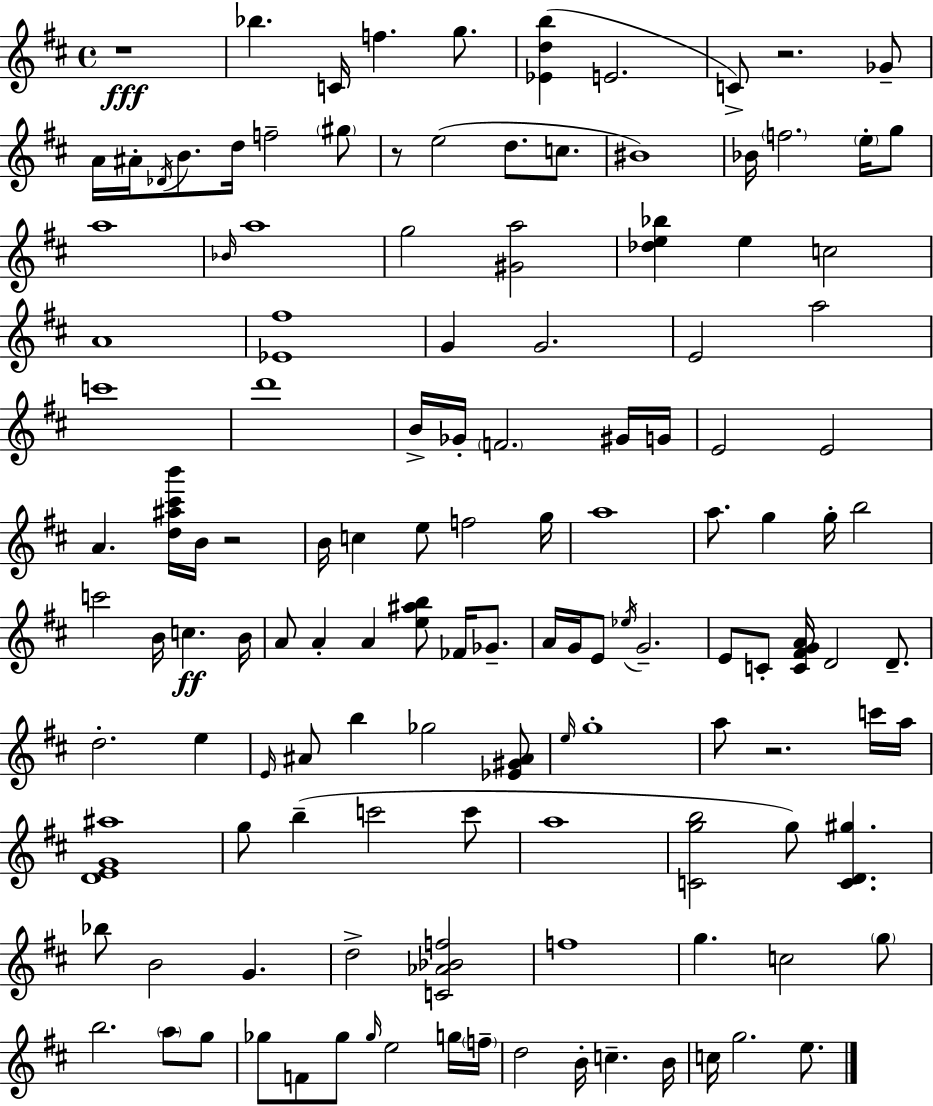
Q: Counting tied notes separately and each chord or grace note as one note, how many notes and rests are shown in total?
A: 131